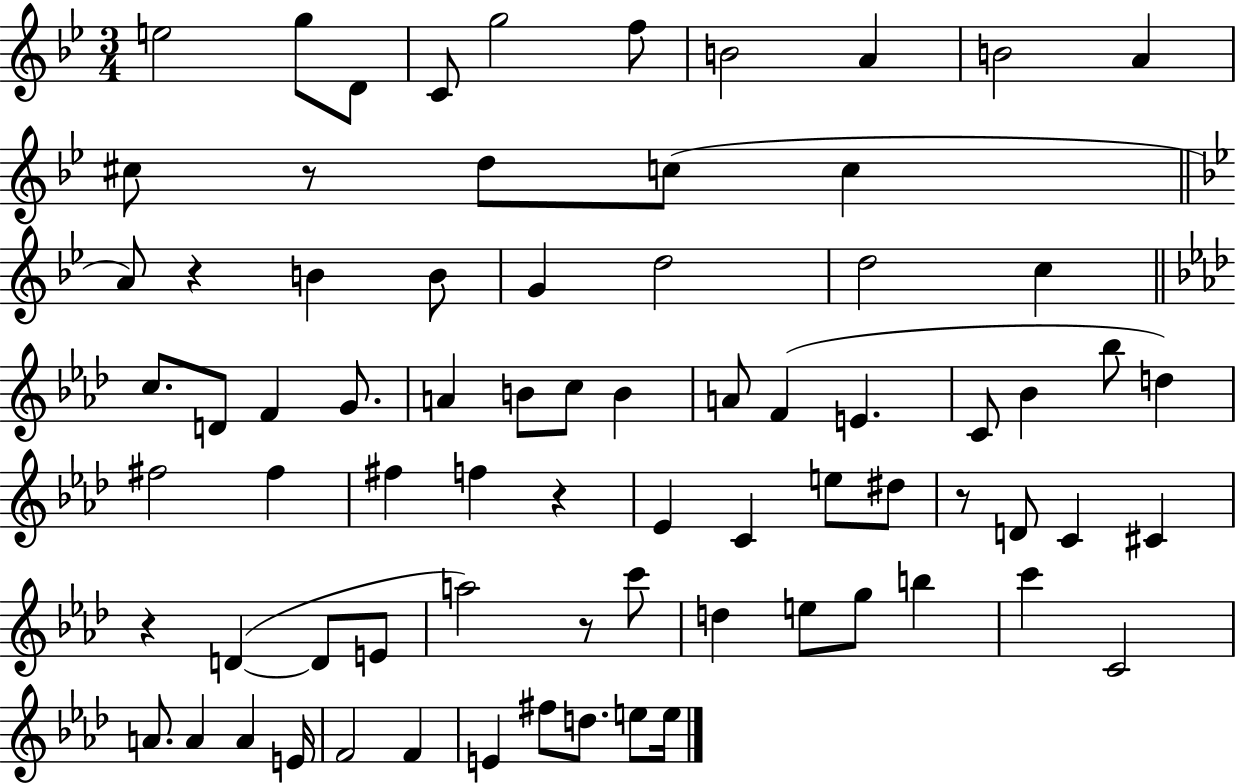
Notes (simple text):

E5/h G5/e D4/e C4/e G5/h F5/e B4/h A4/q B4/h A4/q C#5/e R/e D5/e C5/e C5/q A4/e R/q B4/q B4/e G4/q D5/h D5/h C5/q C5/e. D4/e F4/q G4/e. A4/q B4/e C5/e B4/q A4/e F4/q E4/q. C4/e Bb4/q Bb5/e D5/q F#5/h F#5/q F#5/q F5/q R/q Eb4/q C4/q E5/e D#5/e R/e D4/e C4/q C#4/q R/q D4/q D4/e E4/e A5/h R/e C6/e D5/q E5/e G5/e B5/q C6/q C4/h A4/e. A4/q A4/q E4/s F4/h F4/q E4/q F#5/e D5/e. E5/e E5/s